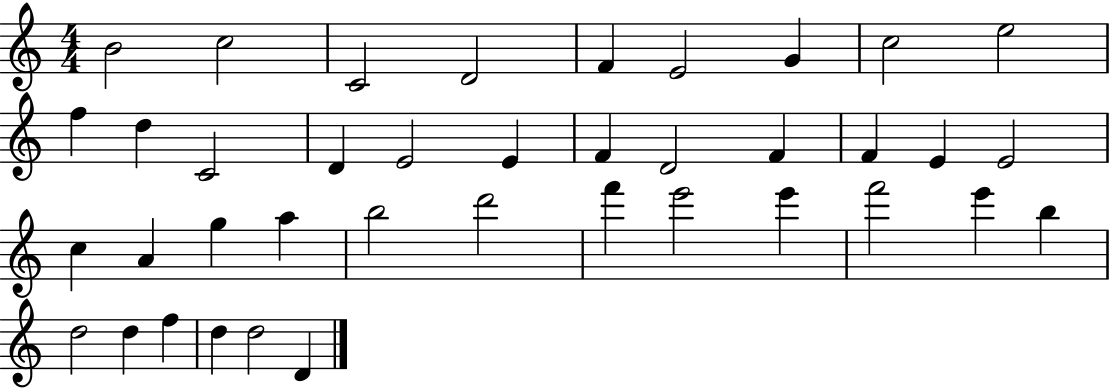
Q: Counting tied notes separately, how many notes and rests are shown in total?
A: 39